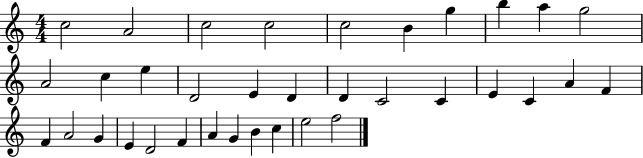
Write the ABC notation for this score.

X:1
T:
M:4/4
L:1/8
K:C
c4 A4 | c4 c4 | c4 B2 g2 | b2 a2 g4 |
A4 c2 e2 | D4 E2 D2 | D2 C4 C2 | E2 C2 A2 F2 |
F2 A4 G2 | E2 D4 F2 | A2 G2 B2 c2 | e4 f4 |]